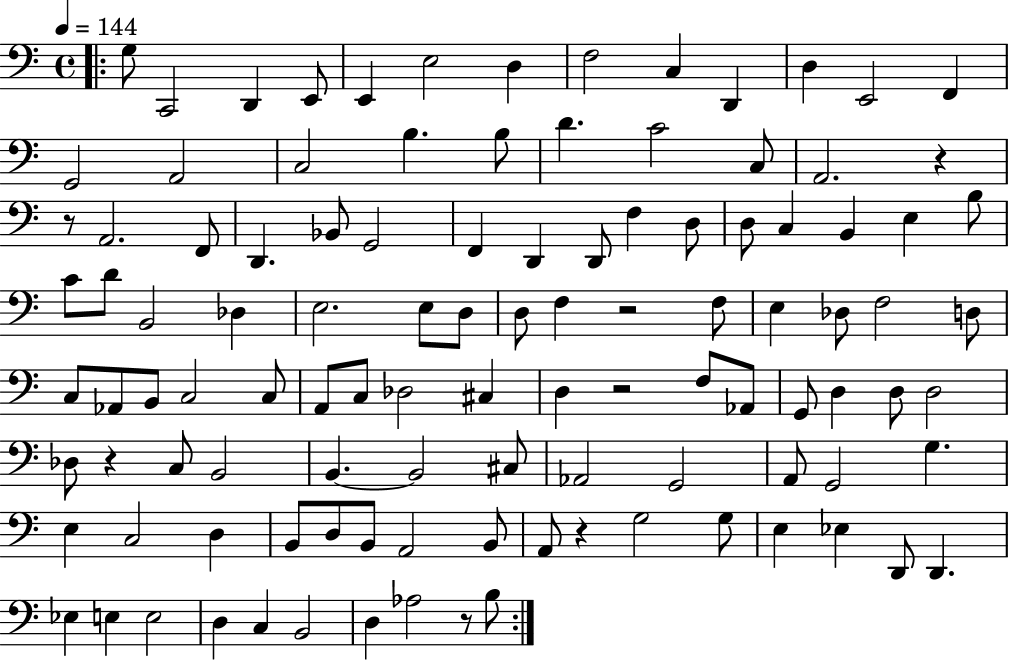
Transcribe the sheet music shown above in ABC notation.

X:1
T:
M:C
L:1/8
Q:1/4=144
K:C clef=bass
|: G, C,,4 D,,2 E,, | E,,2 E,4 D,2 | F,4 C,2 D,,2 | D,2 E,,4 F,,2 |
G,,4 A,,4 | C,4 B,3 B, | D3 C4 C, | A,,6 z2 |
z A,,6 F,, | D,,3 _B,, G,,4 | F,,2 D,,2 D,, F,2 D, | D, C,2 B,,2 E,2 B, |
C D B,,4 _D,2 | E,6 E, D, | D, F,2 z4 F, | E,2 _D, F,4 =D, |
C, _A,, B,, C,4 C, | A,, C, _D,4 ^C,2 | D,2 z4 F, _A,, | G,, D,2 D, D,4 |
_D, z2 C, B,,4 | B,,3- B,,4 ^C, | _A,,4 G,,4 | A,, G,,4 G,3 |
E,2 C,4 D,2 | B,, D, B,, A,,4 B,, | A,, z2 G,4 G, | E,2 _E,2 D,, D,,3 |
_E,2 =E,2 =E,4 | D,2 C,2 B,,4 | D,2 _A,4 z B, :|